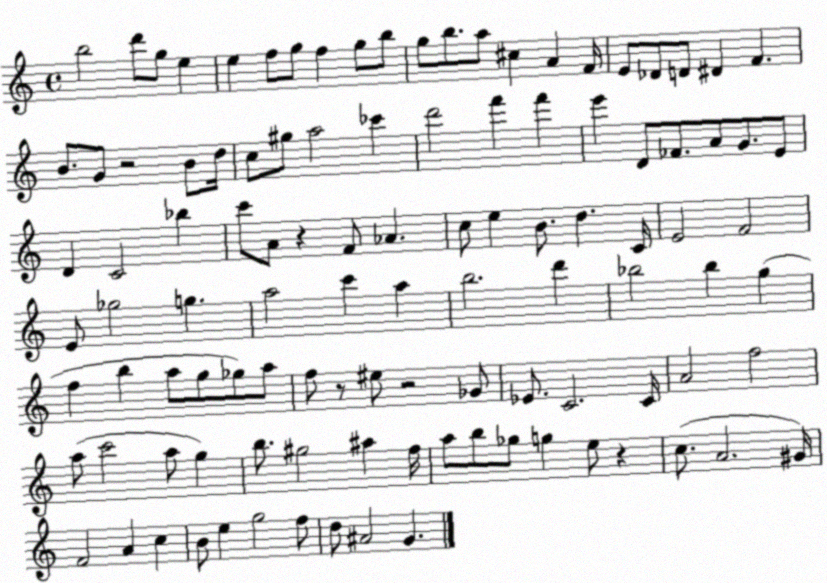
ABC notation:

X:1
T:
M:C
L:1/8
K:C
b4 d' g e2 | e2 f g f2 g b | g b3/2 a ^c2 A2 F/2 | E _D =D ^D2 F3 |
B3/2 G z4 B d/2 | c ^g a4 _c'2 | d'4 f'2 f'2 | e'2 D _F3/2 A G3/2 E |
D2 C4 _b2 | c' A z2 F _A3 | c e2 B3/2 d3 C/2 | E4 F4 |
E _g4 =g3 | a4 c'2 a2 | b6 d'2 | _b4 _b2 (g2 |
f2 b2 a g _g) a | f z ^e z4 _G | _E3/2 C6 C/2 | A4 f4 |
(a c'4 a g2) | b3/2 ^g4 ^a2 f/2 | a b _g =g2 e z2 | (c3/2 A6 ^G/2) |
F4 A2 c2 | B e2 g4 f | d ^A4 G3 |]